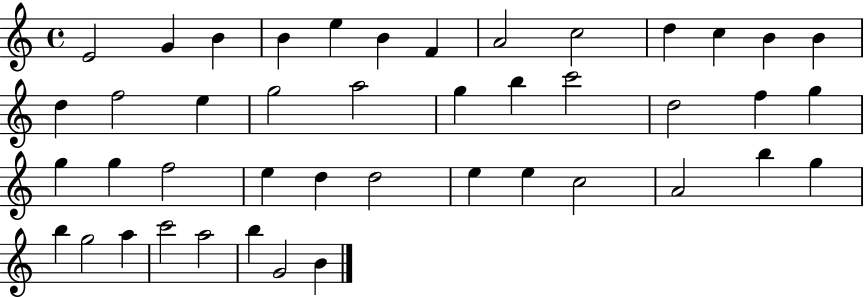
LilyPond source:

{
  \clef treble
  \time 4/4
  \defaultTimeSignature
  \key c \major
  e'2 g'4 b'4 | b'4 e''4 b'4 f'4 | a'2 c''2 | d''4 c''4 b'4 b'4 | \break d''4 f''2 e''4 | g''2 a''2 | g''4 b''4 c'''2 | d''2 f''4 g''4 | \break g''4 g''4 f''2 | e''4 d''4 d''2 | e''4 e''4 c''2 | a'2 b''4 g''4 | \break b''4 g''2 a''4 | c'''2 a''2 | b''4 g'2 b'4 | \bar "|."
}